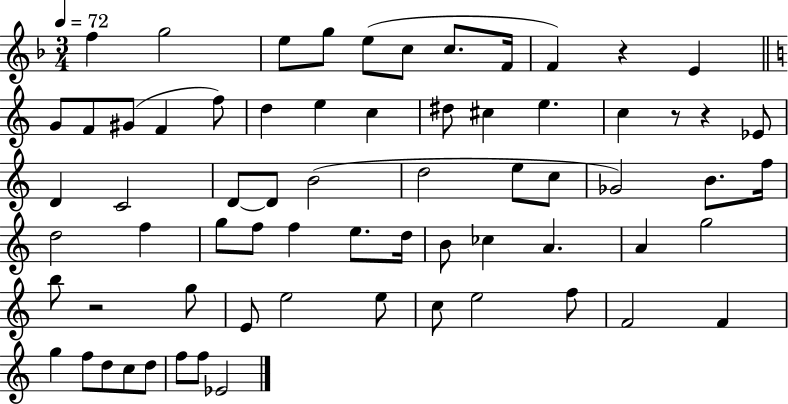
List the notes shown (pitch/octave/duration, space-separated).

F5/q G5/h E5/e G5/e E5/e C5/e C5/e. F4/s F4/q R/q E4/q G4/e F4/e G#4/e F4/q F5/e D5/q E5/q C5/q D#5/e C#5/q E5/q. C5/q R/e R/q Eb4/e D4/q C4/h D4/e D4/e B4/h D5/h E5/e C5/e Gb4/h B4/e. F5/s D5/h F5/q G5/e F5/e F5/q E5/e. D5/s B4/e Cb5/q A4/q. A4/q G5/h B5/e R/h G5/e E4/e E5/h E5/e C5/e E5/h F5/e F4/h F4/q G5/q F5/e D5/e C5/e D5/e F5/e F5/e Eb4/h